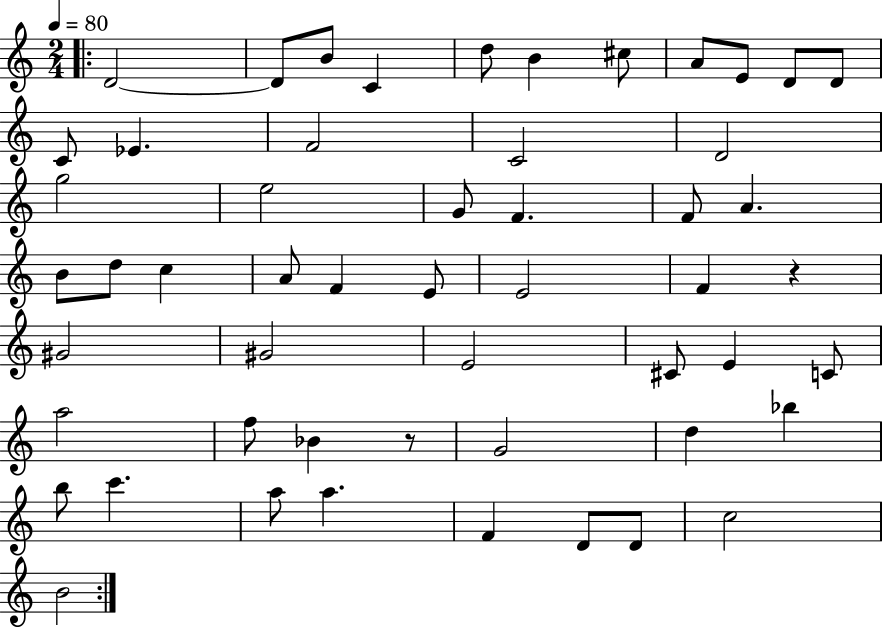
D4/h D4/e B4/e C4/q D5/e B4/q C#5/e A4/e E4/e D4/e D4/e C4/e Eb4/q. F4/h C4/h D4/h G5/h E5/h G4/e F4/q. F4/e A4/q. B4/e D5/e C5/q A4/e F4/q E4/e E4/h F4/q R/q G#4/h G#4/h E4/h C#4/e E4/q C4/e A5/h F5/e Bb4/q R/e G4/h D5/q Bb5/q B5/e C6/q. A5/e A5/q. F4/q D4/e D4/e C5/h B4/h